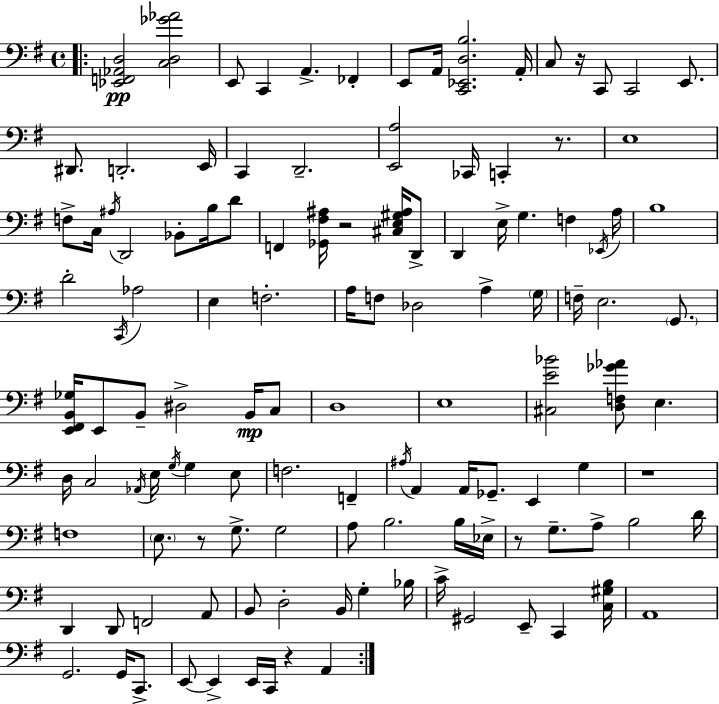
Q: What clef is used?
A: bass